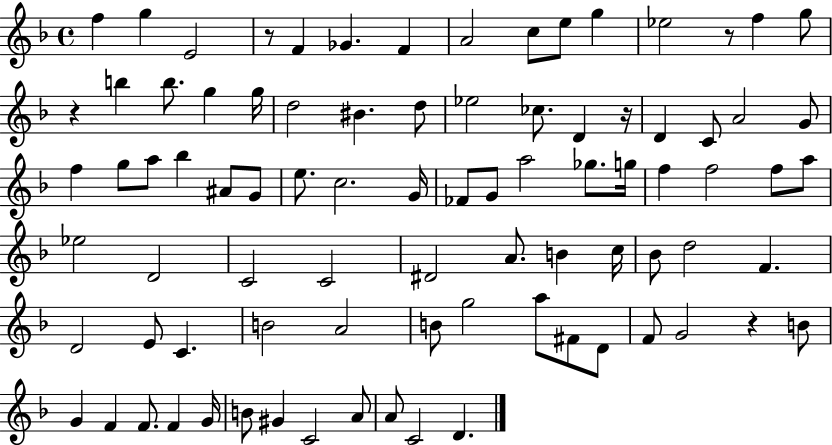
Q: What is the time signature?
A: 4/4